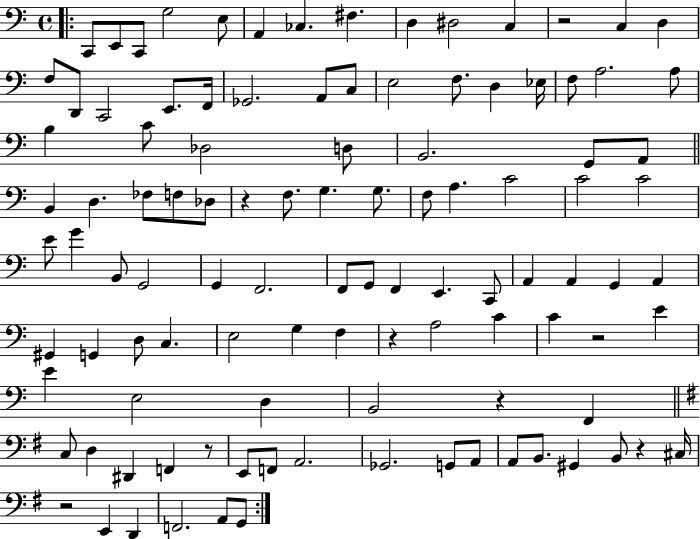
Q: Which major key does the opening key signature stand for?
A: C major